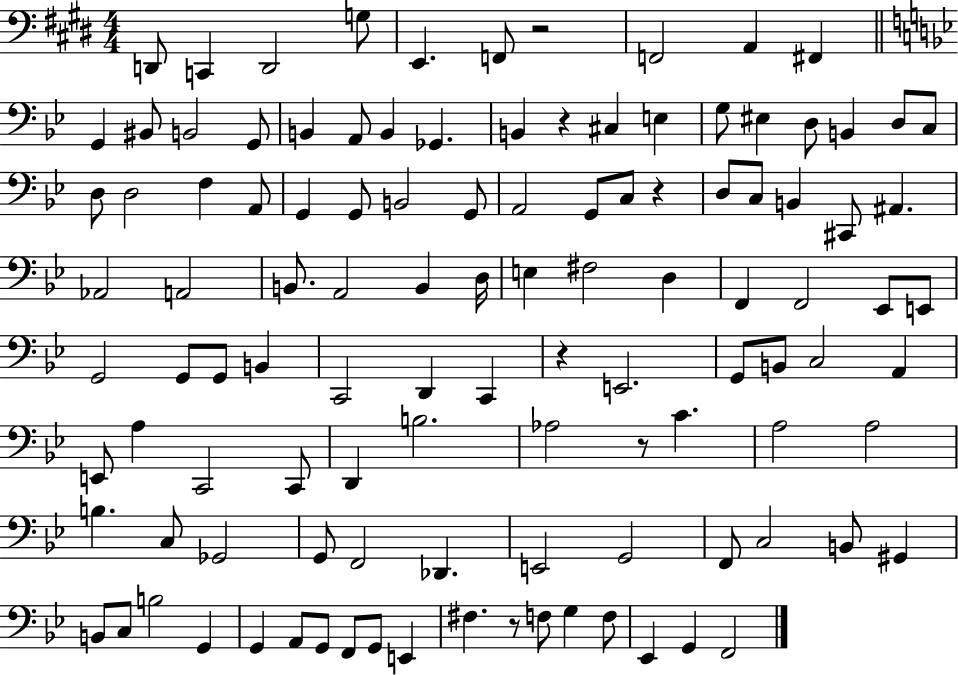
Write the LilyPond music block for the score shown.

{
  \clef bass
  \numericTimeSignature
  \time 4/4
  \key e \major
  d,8 c,4 d,2 g8 | e,4. f,8 r2 | f,2 a,4 fis,4 | \bar "||" \break \key g \minor g,4 bis,8 b,2 g,8 | b,4 a,8 b,4 ges,4. | b,4 r4 cis4 e4 | g8 eis4 d8 b,4 d8 c8 | \break d8 d2 f4 a,8 | g,4 g,8 b,2 g,8 | a,2 g,8 c8 r4 | d8 c8 b,4 cis,8 ais,4. | \break aes,2 a,2 | b,8. a,2 b,4 d16 | e4 fis2 d4 | f,4 f,2 ees,8 e,8 | \break g,2 g,8 g,8 b,4 | c,2 d,4 c,4 | r4 e,2. | g,8 b,8 c2 a,4 | \break e,8 a4 c,2 c,8 | d,4 b2. | aes2 r8 c'4. | a2 a2 | \break b4. c8 ges,2 | g,8 f,2 des,4. | e,2 g,2 | f,8 c2 b,8 gis,4 | \break b,8 c8 b2 g,4 | g,4 a,8 g,8 f,8 g,8 e,4 | fis4. r8 f8 g4 f8 | ees,4 g,4 f,2 | \break \bar "|."
}